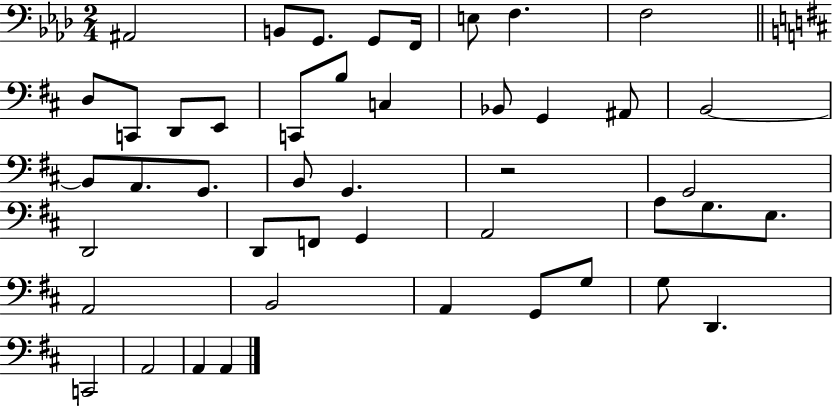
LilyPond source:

{
  \clef bass
  \numericTimeSignature
  \time 2/4
  \key aes \major
  ais,2 | b,8 g,8. g,8 f,16 | e8 f4. | f2 | \break \bar "||" \break \key d \major d8 c,8 d,8 e,8 | c,8 b8 c4 | bes,8 g,4 ais,8 | b,2~ | \break b,8 a,8. g,8. | b,8 g,4. | r2 | g,2 | \break d,2 | d,8 f,8 g,4 | a,2 | a8 g8. e8. | \break a,2 | b,2 | a,4 g,8 g8 | g8 d,4. | \break c,2 | a,2 | a,4 a,4 | \bar "|."
}